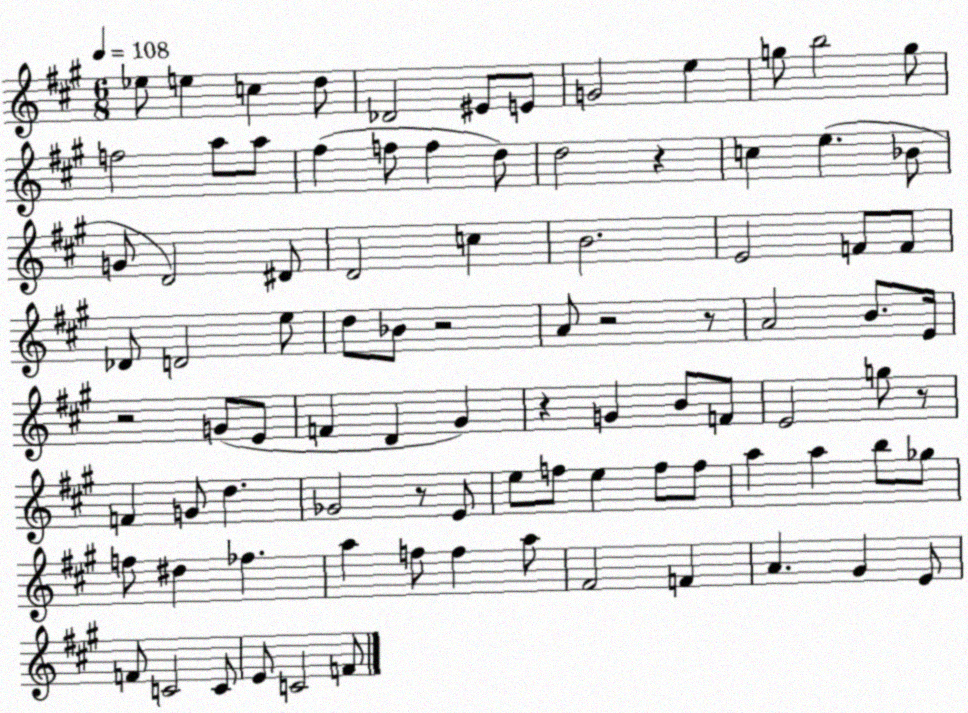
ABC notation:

X:1
T:
M:6/8
L:1/8
Q:1/4=108
K:A
_e =e2 =c2 d | _D4 ^E =E | =G4 e2 | =g b4 =g |
=f4 a a | (f2 =f =f2 d) | d4 z2 | =c2 (e3 _B |
=G D4) ^D | D4 =c2 | B6 | E4 =F =F |
_D =D4 e | d _B z4 | A z4 z | A4 B3/2 E/2 |
z4 (=G E | =F2 D2 G2) | z2 =G2 B =F | E4 =g z |
=F2 =G d3 | _G4 z E | e =f e2 =f =f | a2 a2 b _g |
=f ^d2 _f3 | a2 =f =f2 a | F4 =F2 | A3 G2 E |
=F =C4 =C | E =C4 =F |]